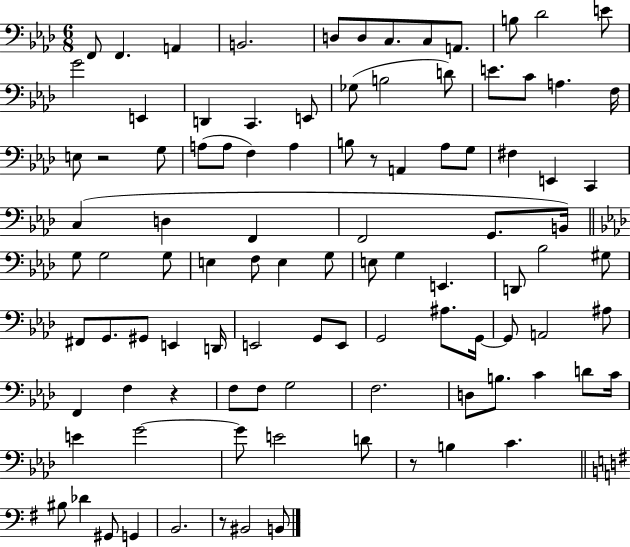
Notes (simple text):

F2/e F2/q. A2/q B2/h. D3/e D3/e C3/e. C3/e A2/e. B3/e Db4/h E4/e G4/h E2/q D2/q C2/q. E2/e Gb3/e B3/h D4/e E4/e. C4/e A3/q. F3/s E3/e R/h G3/e A3/e A3/e F3/q A3/q B3/e R/e A2/q Ab3/e G3/e F#3/q E2/q C2/q C3/q D3/q F2/q F2/h G2/e. B2/s G3/e G3/h G3/e E3/q F3/e E3/q G3/e E3/e G3/q E2/q. D2/e Bb3/h G#3/e F#2/e G2/e. G#2/e E2/q D2/s E2/h G2/e E2/e G2/h A#3/e. G2/s G2/e A2/h A#3/e F2/q F3/q R/q F3/e F3/e G3/h F3/h. D3/e B3/e. C4/q D4/e C4/s E4/q G4/h G4/e E4/h D4/e R/e B3/q C4/q. B#3/e Db4/q G#2/e G2/q B2/h. R/e B#2/h B2/e